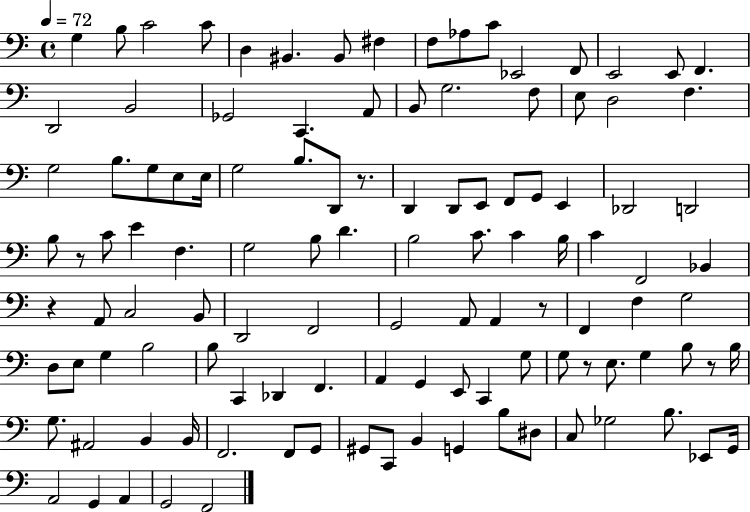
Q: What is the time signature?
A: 4/4